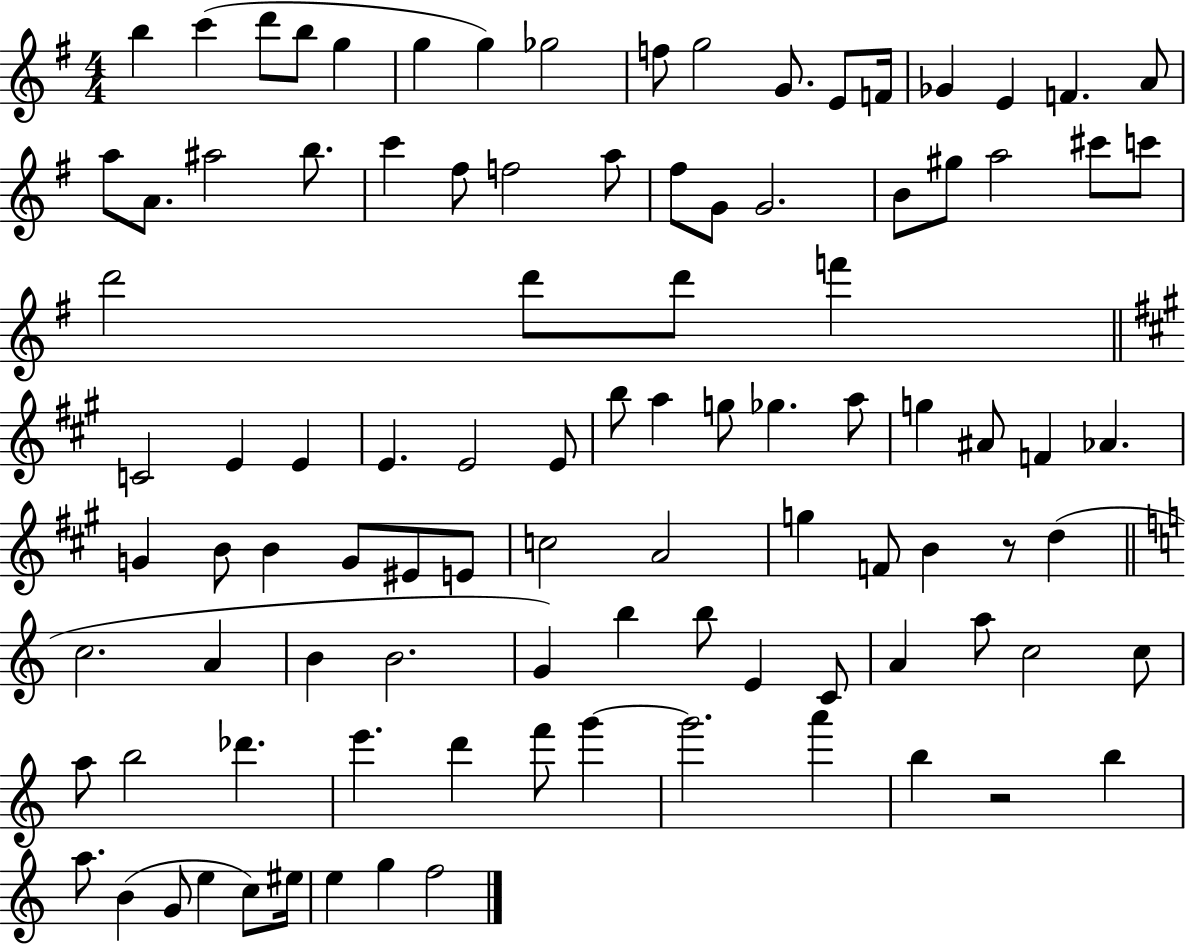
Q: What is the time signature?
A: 4/4